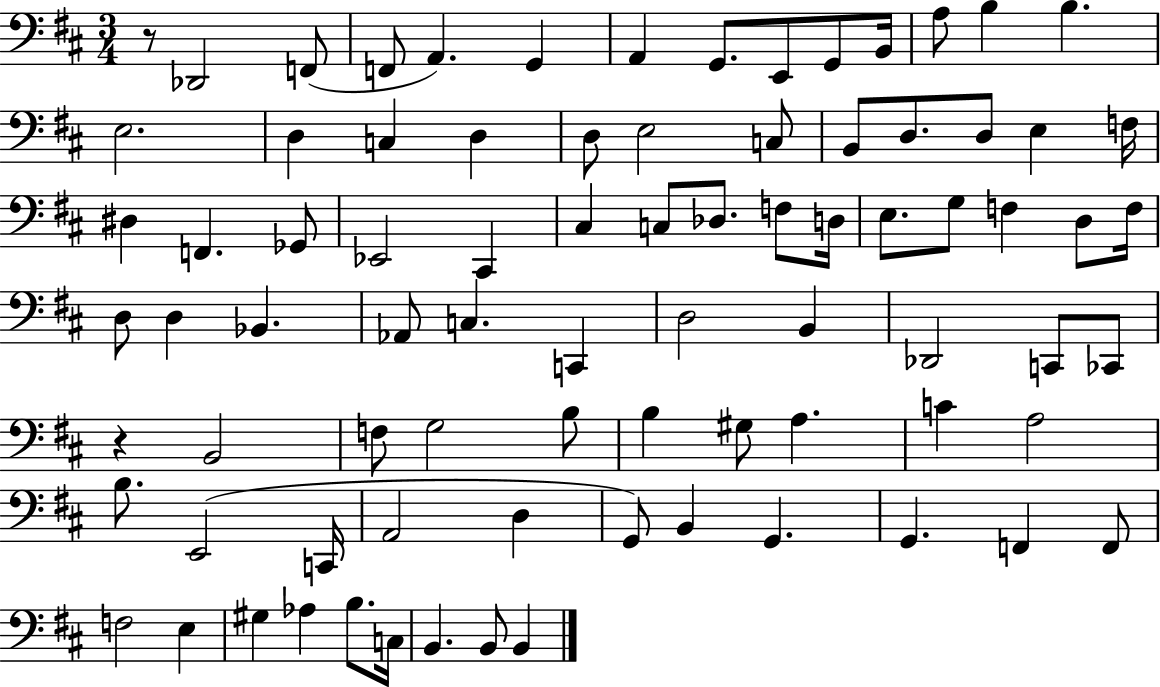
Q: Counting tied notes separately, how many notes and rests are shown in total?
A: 82